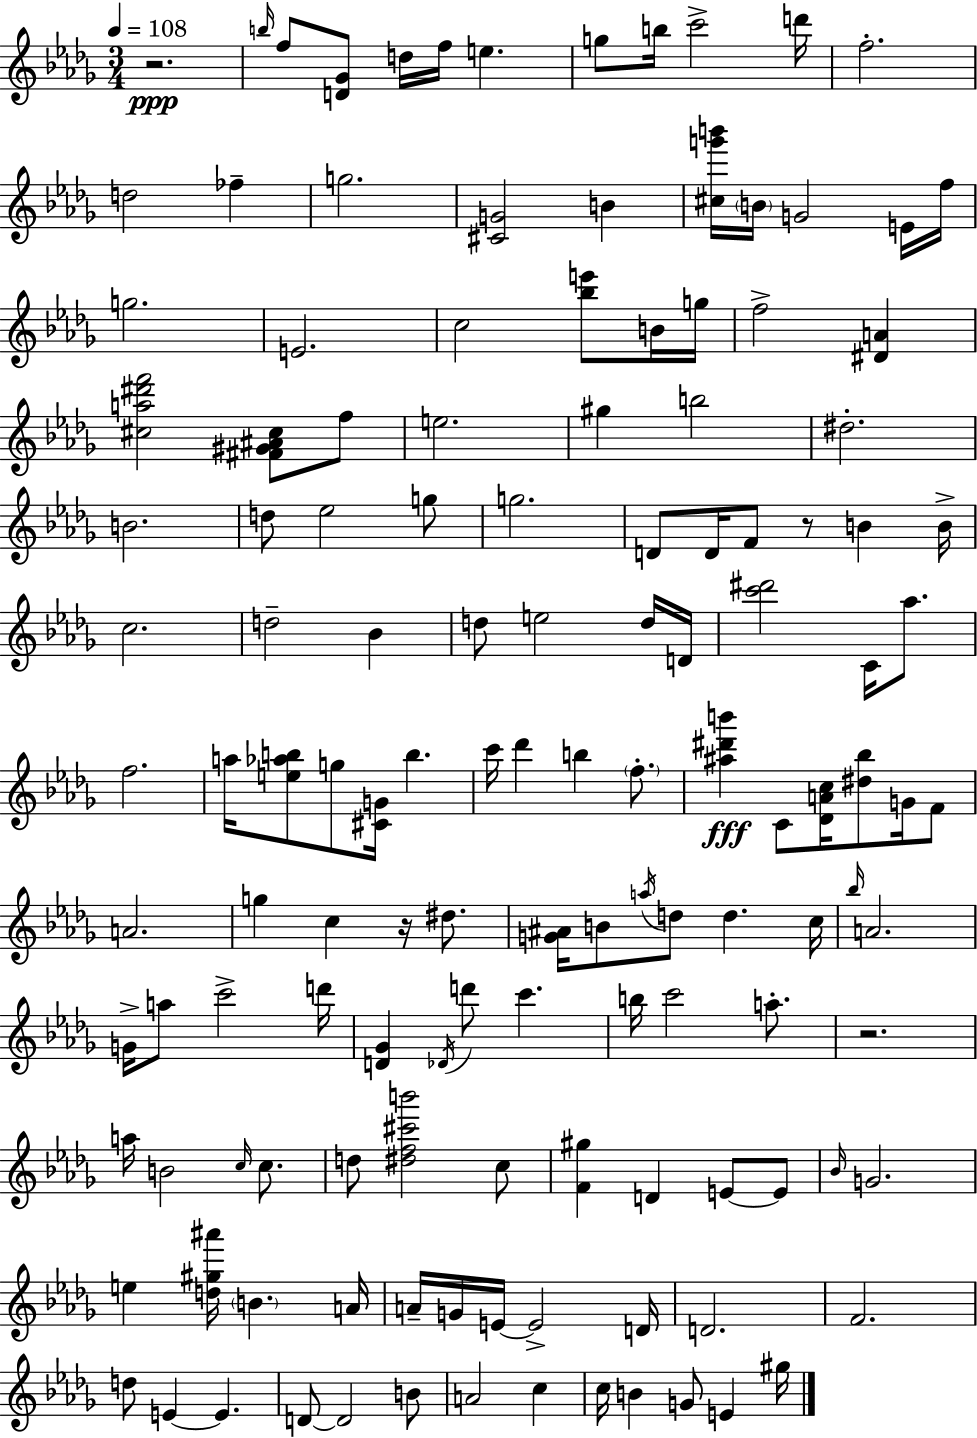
X:1
T:
M:3/4
L:1/8
Q:1/4=108
K:Bbm
!ppp!z6 | {=b/2} f [=DG] =d/2 f/2 =e3 | =g =b/2 !accent!c'4 =d'/2 | .f6 |
=d4 !tenuto!_f2 | =g6 | [^C=G]4 =B2 | [^c=g'=b']/2 =B/2 =G4 =E/2 f/2 |
=g6 | =E6 | c4 [b=e'] =B/2 =g/2 | !accent!f4 [^D=A]2 |
[^c=a^d'f']4 [^F^G^A^c] =f | =e6 | ^g2 =b4 | .^d6 |
=B6 | =d e4 =g | =g6 | =D =D/2 F z =B2 !accent!=B/2 |
c6 | !tenuto!=d4 B2 | =d =e4 =d/2 =D/2 | [c'^d']4 C/2 a3/2 |
f6 | =a/2 [=e_a=b] =g [^C=G]/2 =b3 | c'/2 d'2 =b2 .f3/2 | !fff![^a^d'=b']2 C [_D=Ac]/2 [^d_b] =G/2 F |
=A6 | =g2 c2 z/2 ^d3/2 | [=G^A]/2 =B {/=a/2} =d =d3 c/2 | {b/2} =A6 |
!accent!=G/2 =a !accent!c'4 =d'/2 | [=DG]2 {/_D/2} =d' c'3 | =b/2 c'4 .=a3/2 | z6 |
=a/2 =B4 {c/2} c3/2 | =d [^df^c'=b']4 =c | [F^g]2 =D2 =E- =E | {B/2} =G6 |
=e2 [=d^g^a']/2 =B3 =A/2 | !tenuto!=A/2 =G/2 =E/2- !accent!=E4 =D/2 | =D6 | F6 |
=d =E2- =E3 | =D- =D4 =B | =A4 c2 | c/2 =B2 =G =E2 ^g/2 |]